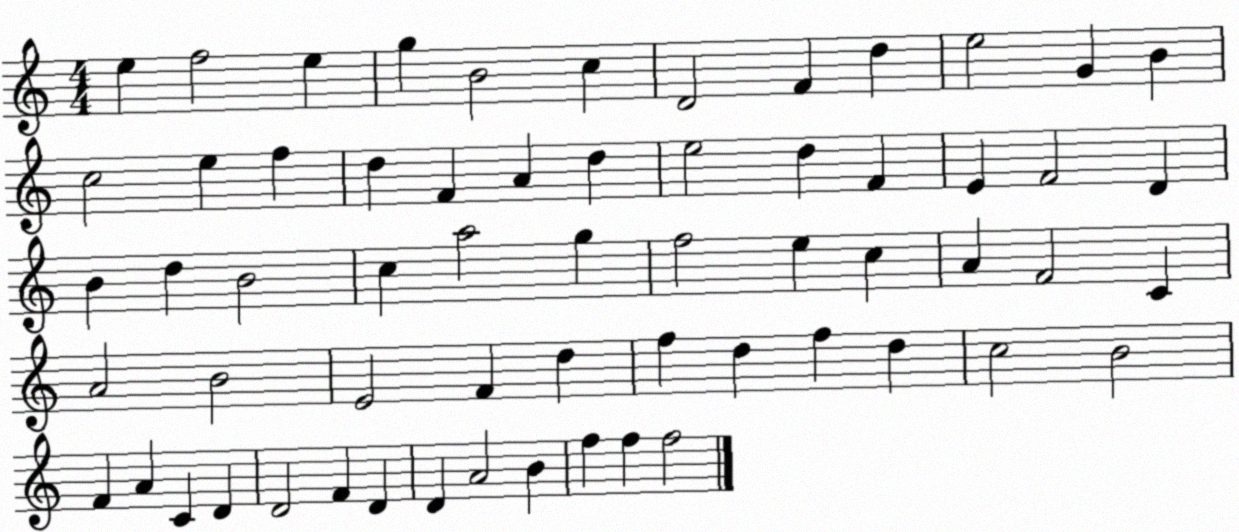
X:1
T:
M:4/4
L:1/8
K:C
e2 f4 e2 | g2 B4 c2 | D4 F2 d2 | e4 G2 B2 |
c4 e2 f2 | d2 F2 A2 d2 | e4 d2 F2 | E2 F4 D2 |
B2 d2 B4 | c2 a4 g2 | f4 e2 c2 | A2 F4 C2 |
A4 B4 | E4 F2 d2 | f2 d2 f2 d2 | c4 B4 |
F2 A2 C2 D2 | D4 F2 D2 | D2 A4 B2 | f2 f2 f4 |]